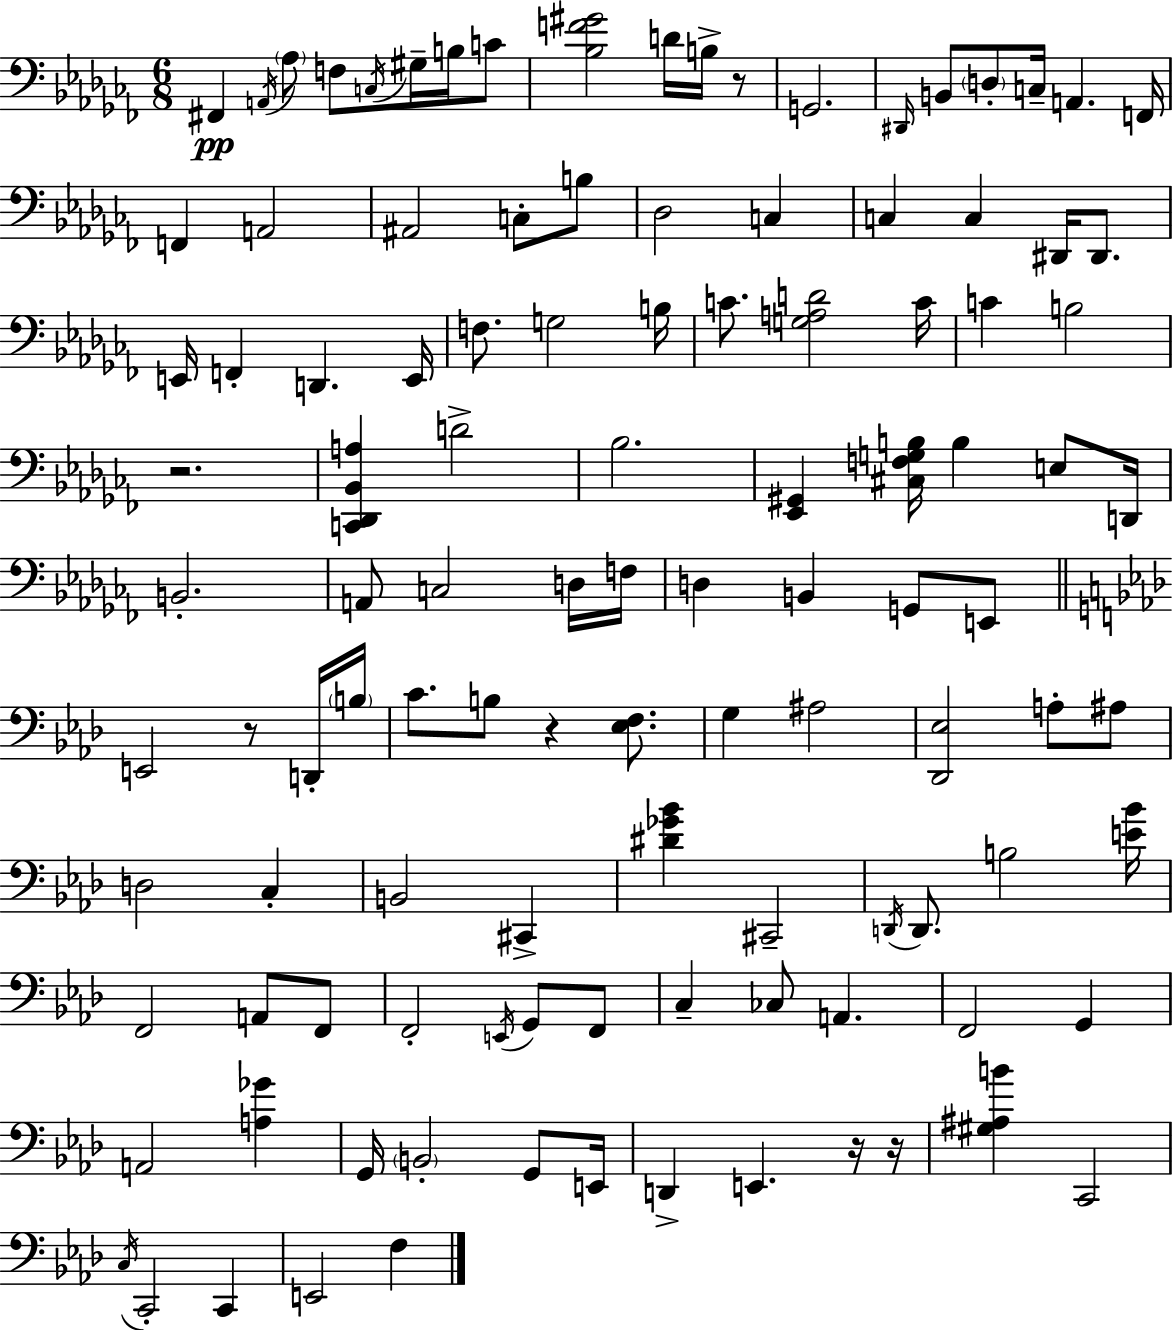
F#2/q {A2/s} Ab3/e F3/e {C3/s} G#3/s B3/s C4/e [Bb3,F4,G#4]/h D4/s B3/s R/e G2/h. {D#2/s} B2/e D3/e C3/s A2/q. F2/s F2/q A2/h A#2/h C3/e B3/e Db3/h C3/q C3/q C3/q D#2/s D#2/e. E2/s F2/q D2/q. E2/s F3/e. G3/h B3/s C4/e. [G3,A3,D4]/h C4/s C4/q B3/h R/h. [C2,Db2,Bb2,A3]/q D4/h Bb3/h. [Eb2,G#2]/q [C#3,F3,G3,B3]/s B3/q E3/e D2/s B2/h. A2/e C3/h D3/s F3/s D3/q B2/q G2/e E2/e E2/h R/e D2/s B3/s C4/e. B3/e R/q [Eb3,F3]/e. G3/q A#3/h [Db2,Eb3]/h A3/e A#3/e D3/h C3/q B2/h C#2/q [D#4,Gb4,Bb4]/q C#2/h {D2/s} D2/e. B3/h [E4,Bb4]/s F2/h A2/e F2/e F2/h {E2/s} G2/e F2/e C3/q Cb3/e A2/q. F2/h G2/q A2/h [A3,Gb4]/q G2/s B2/h G2/e E2/s D2/q E2/q. R/s R/s [G#3,A#3,B4]/q C2/h {C3/s} C2/h C2/q E2/h F3/q